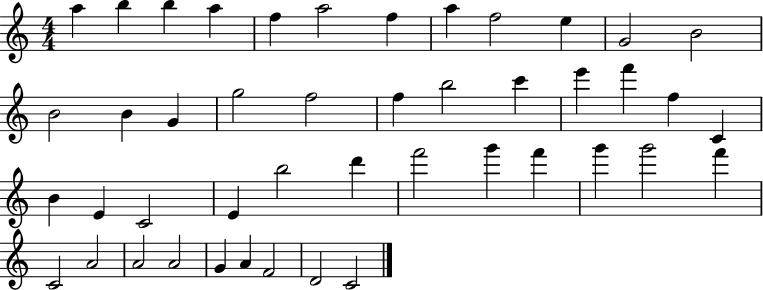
{
  \clef treble
  \numericTimeSignature
  \time 4/4
  \key c \major
  a''4 b''4 b''4 a''4 | f''4 a''2 f''4 | a''4 f''2 e''4 | g'2 b'2 | \break b'2 b'4 g'4 | g''2 f''2 | f''4 b''2 c'''4 | e'''4 f'''4 f''4 c'4 | \break b'4 e'4 c'2 | e'4 b''2 d'''4 | f'''2 g'''4 f'''4 | g'''4 g'''2 f'''4 | \break c'2 a'2 | a'2 a'2 | g'4 a'4 f'2 | d'2 c'2 | \break \bar "|."
}